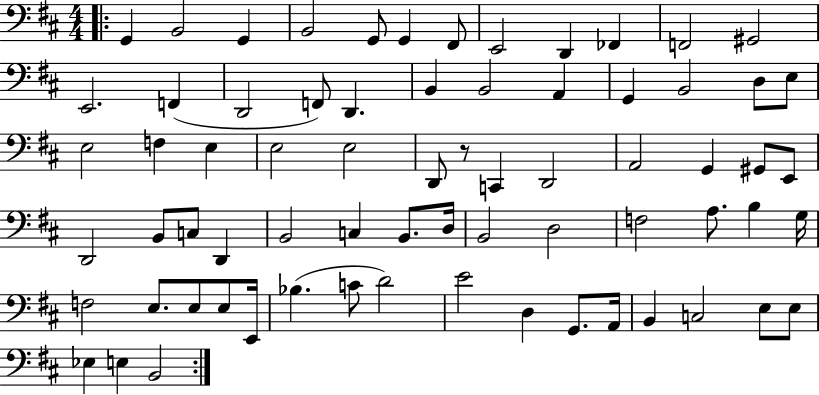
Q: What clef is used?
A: bass